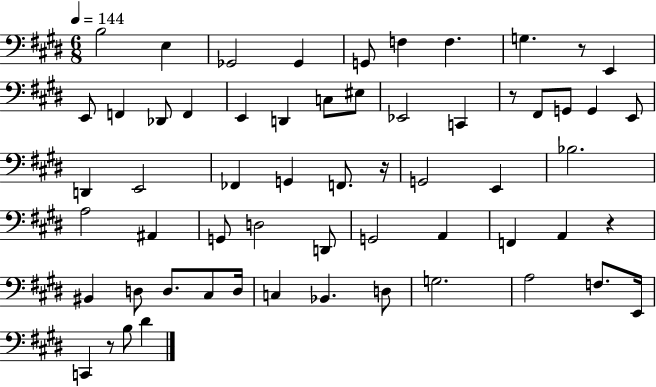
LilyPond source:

{
  \clef bass
  \numericTimeSignature
  \time 6/8
  \key e \major
  \tempo 4 = 144
  b2 e4 | ges,2 ges,4 | g,8 f4 f4. | g4. r8 e,4 | \break e,8 f,4 des,8 f,4 | e,4 d,4 c8 eis8 | ees,2 c,4 | r8 fis,8 g,8 g,4 e,8 | \break d,4 e,2 | fes,4 g,4 f,8. r16 | g,2 e,4 | bes2. | \break a2 ais,4 | g,8 d2 d,8 | g,2 a,4 | f,4 a,4 r4 | \break bis,4 d8 d8. cis8 d16 | c4 bes,4. d8 | g2. | a2 f8. e,16 | \break c,4 r8 b8 dis'4 | \bar "|."
}